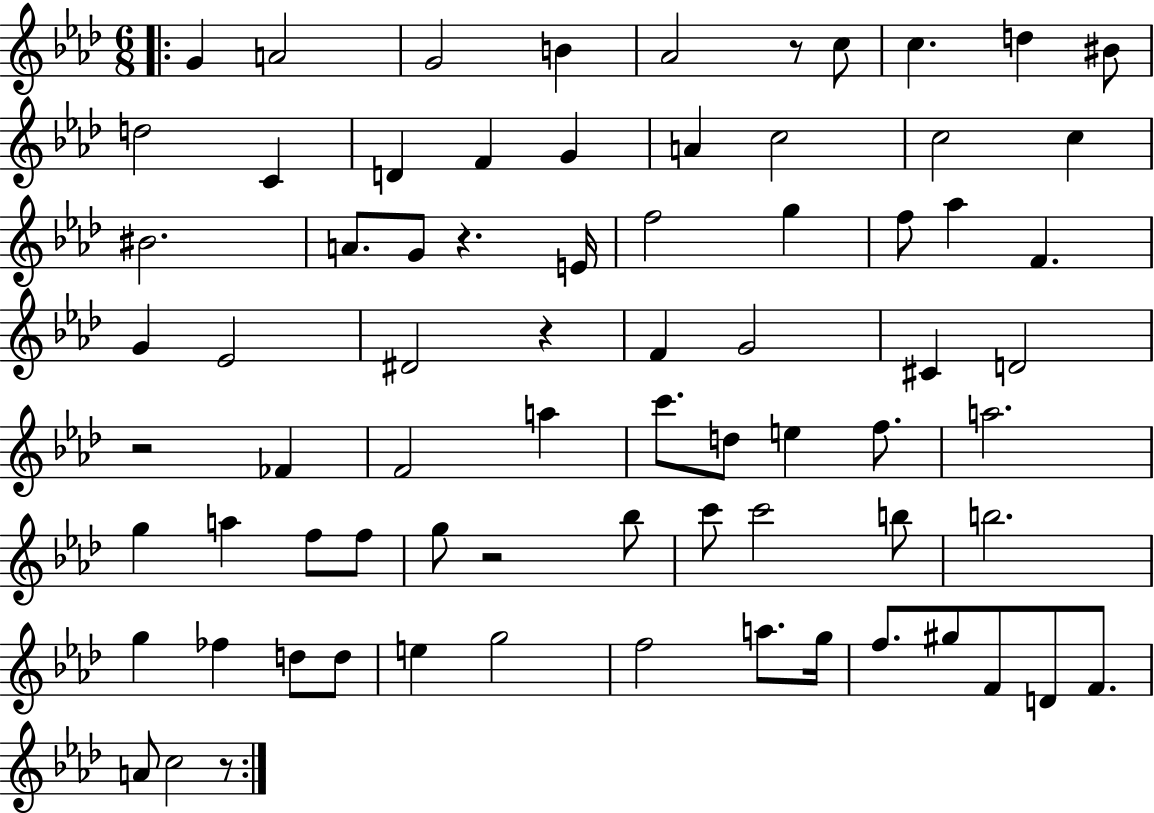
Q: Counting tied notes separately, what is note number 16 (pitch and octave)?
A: C5